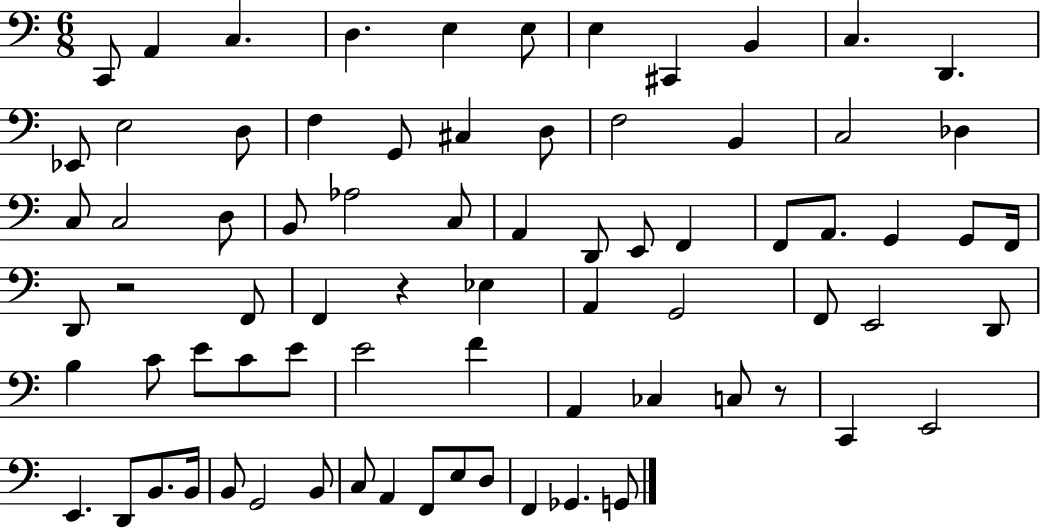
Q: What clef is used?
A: bass